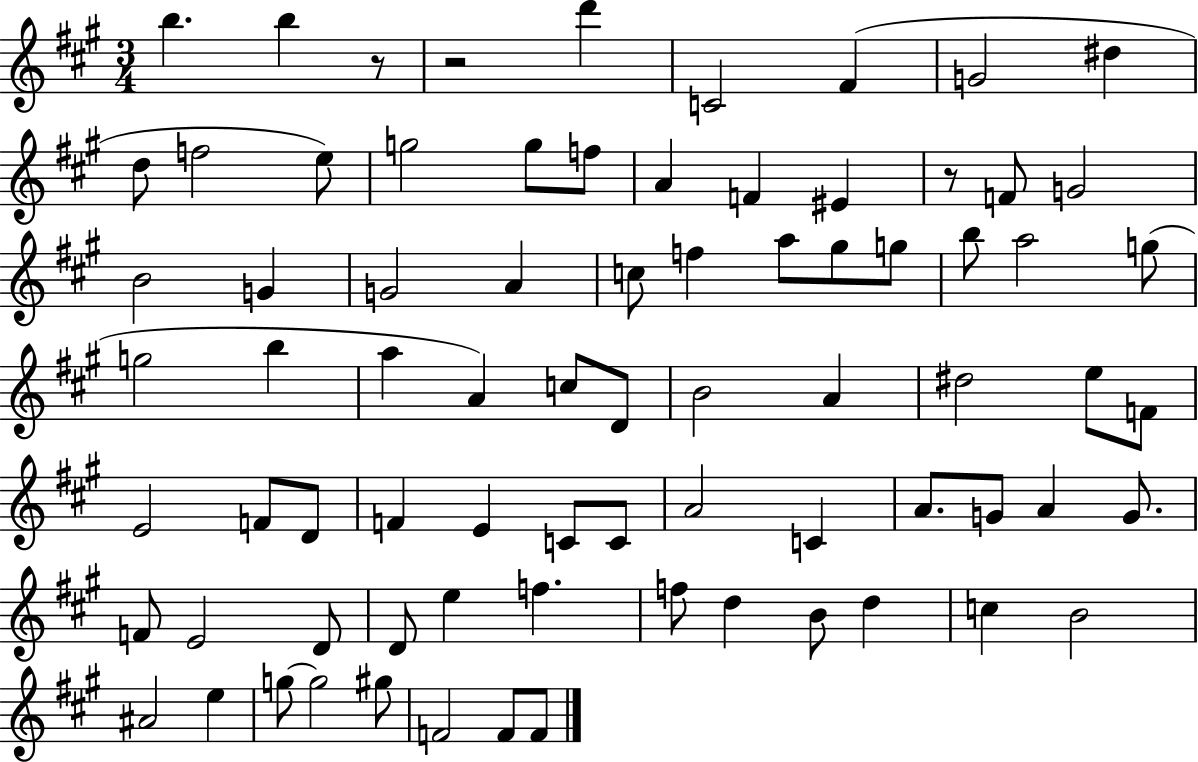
X:1
T:
M:3/4
L:1/8
K:A
b3 b2 z | z4 d'2 | =C4 (F2 | =G4 ^d2 |
d =f4 e) | =g4 =g =f | A2 =F2 ^E2 | z =F =G4 |
B4 =G2 | =G4 A2 | =c =f2 a g =g | b a4 (=g |
=g4 b2 | a2 A2) =c D | B4 A2 | ^d4 e =F |
E4 =F D | =F2 E2 =C =C | A4 =C2 | A3/2 =G A2 =G3/2 |
=F E4 D | D e2 =f3 | =f d2 B d2 | =c2 B4 |
^A4 e2 | =g- =g4 ^g | =F4 =F =F |]